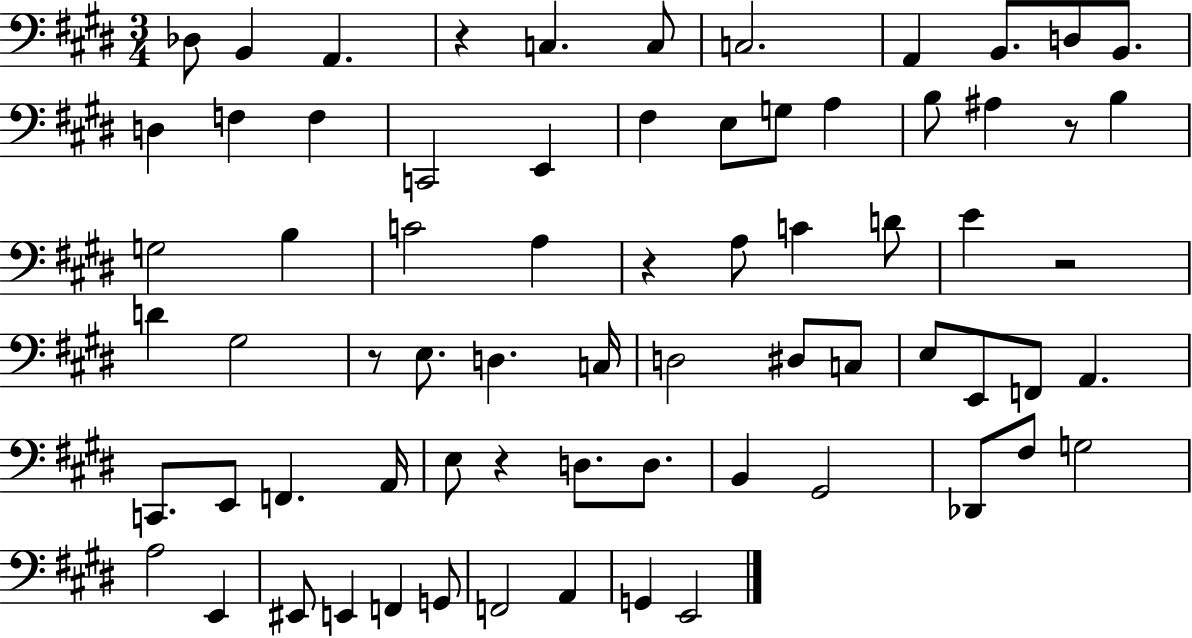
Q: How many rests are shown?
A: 6